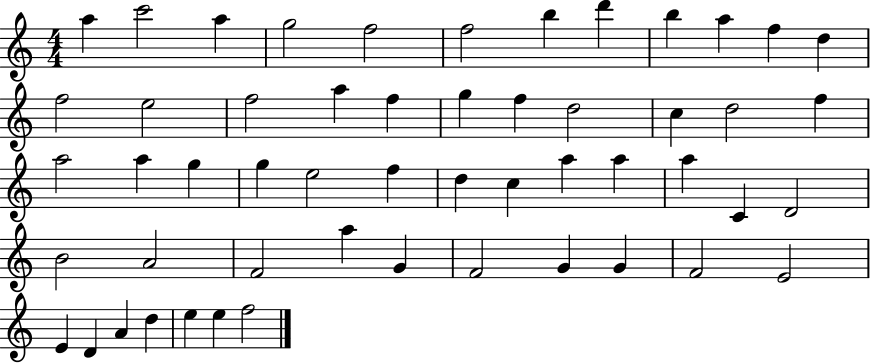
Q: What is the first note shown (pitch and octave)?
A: A5